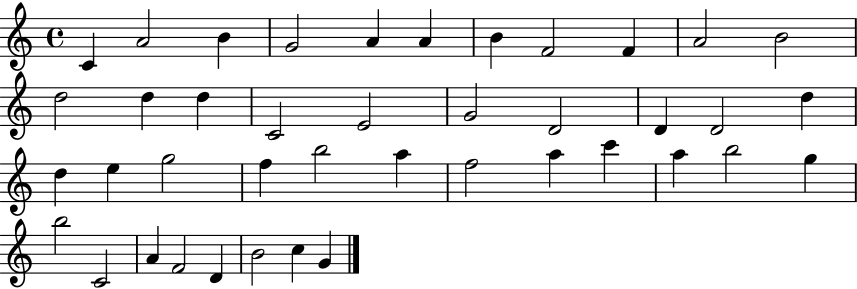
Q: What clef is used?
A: treble